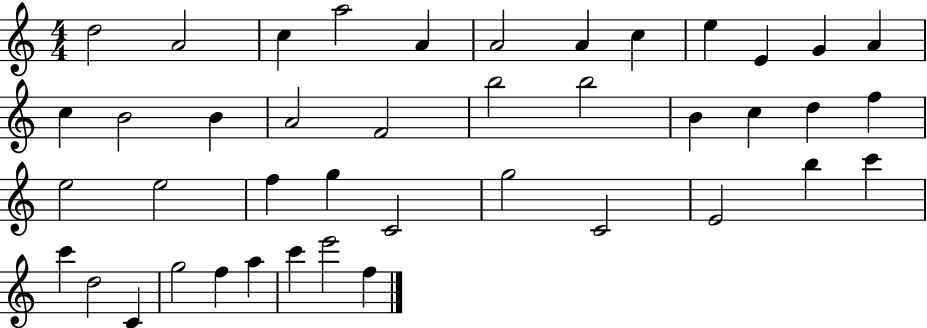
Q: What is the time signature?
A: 4/4